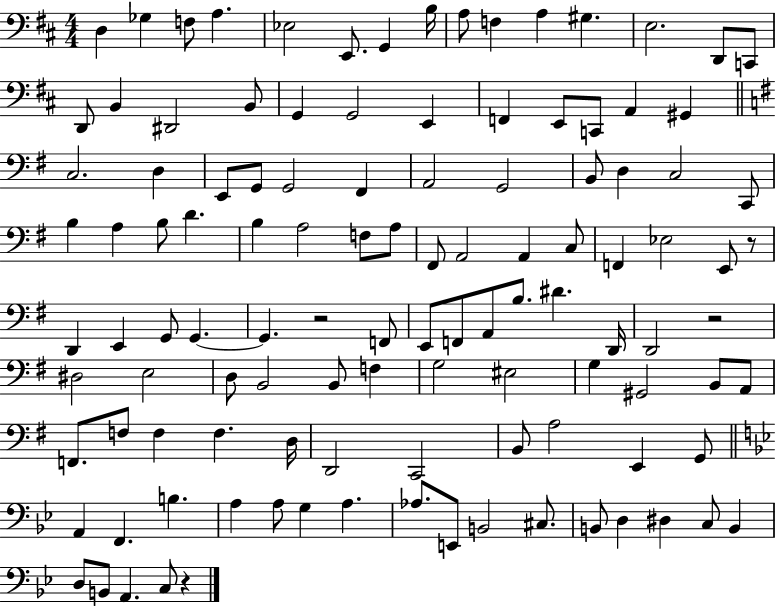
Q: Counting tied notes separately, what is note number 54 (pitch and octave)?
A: E2